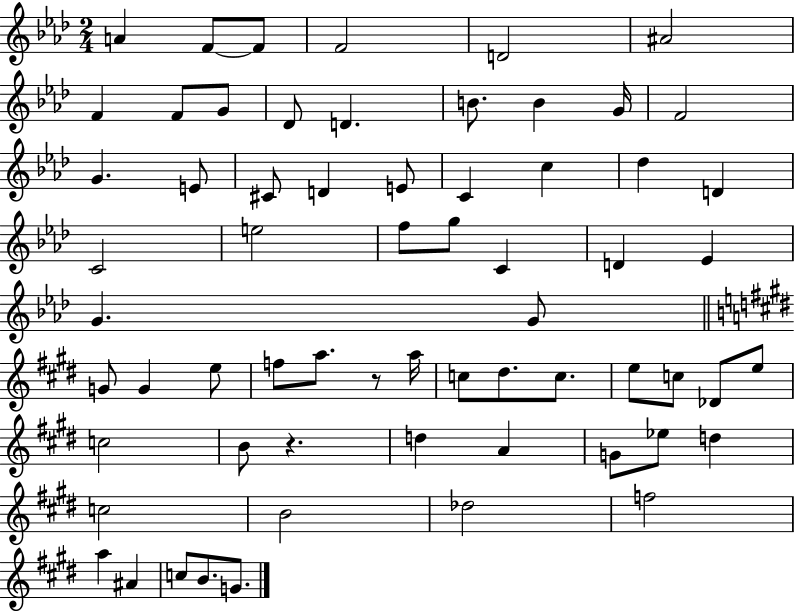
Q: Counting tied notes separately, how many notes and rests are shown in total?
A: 64